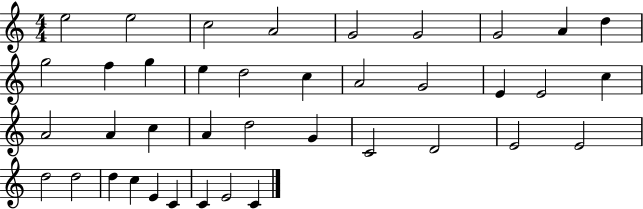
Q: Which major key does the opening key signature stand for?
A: C major